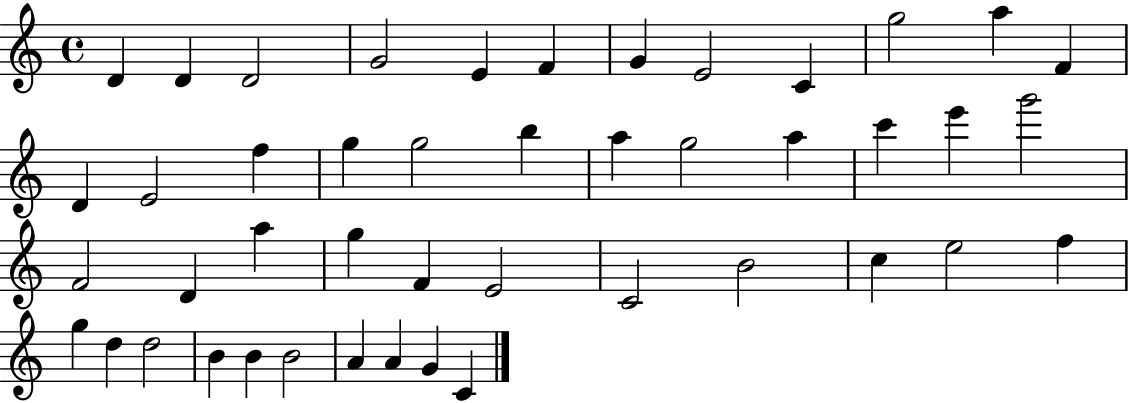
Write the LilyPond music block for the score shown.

{
  \clef treble
  \time 4/4
  \defaultTimeSignature
  \key c \major
  d'4 d'4 d'2 | g'2 e'4 f'4 | g'4 e'2 c'4 | g''2 a''4 f'4 | \break d'4 e'2 f''4 | g''4 g''2 b''4 | a''4 g''2 a''4 | c'''4 e'''4 g'''2 | \break f'2 d'4 a''4 | g''4 f'4 e'2 | c'2 b'2 | c''4 e''2 f''4 | \break g''4 d''4 d''2 | b'4 b'4 b'2 | a'4 a'4 g'4 c'4 | \bar "|."
}